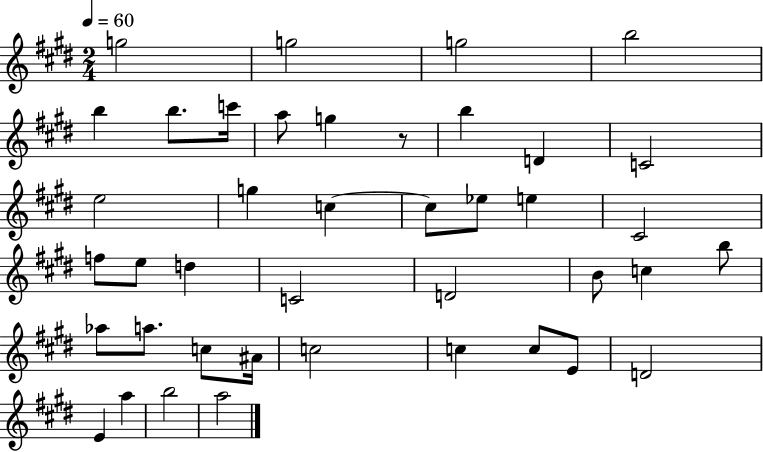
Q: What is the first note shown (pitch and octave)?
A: G5